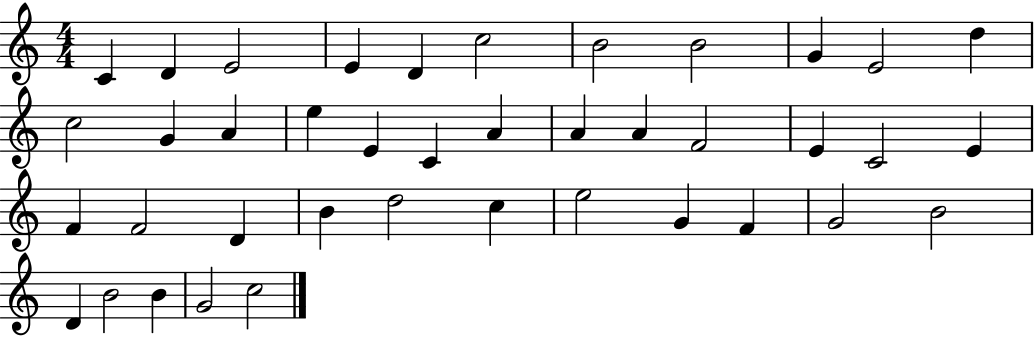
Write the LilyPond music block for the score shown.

{
  \clef treble
  \numericTimeSignature
  \time 4/4
  \key c \major
  c'4 d'4 e'2 | e'4 d'4 c''2 | b'2 b'2 | g'4 e'2 d''4 | \break c''2 g'4 a'4 | e''4 e'4 c'4 a'4 | a'4 a'4 f'2 | e'4 c'2 e'4 | \break f'4 f'2 d'4 | b'4 d''2 c''4 | e''2 g'4 f'4 | g'2 b'2 | \break d'4 b'2 b'4 | g'2 c''2 | \bar "|."
}